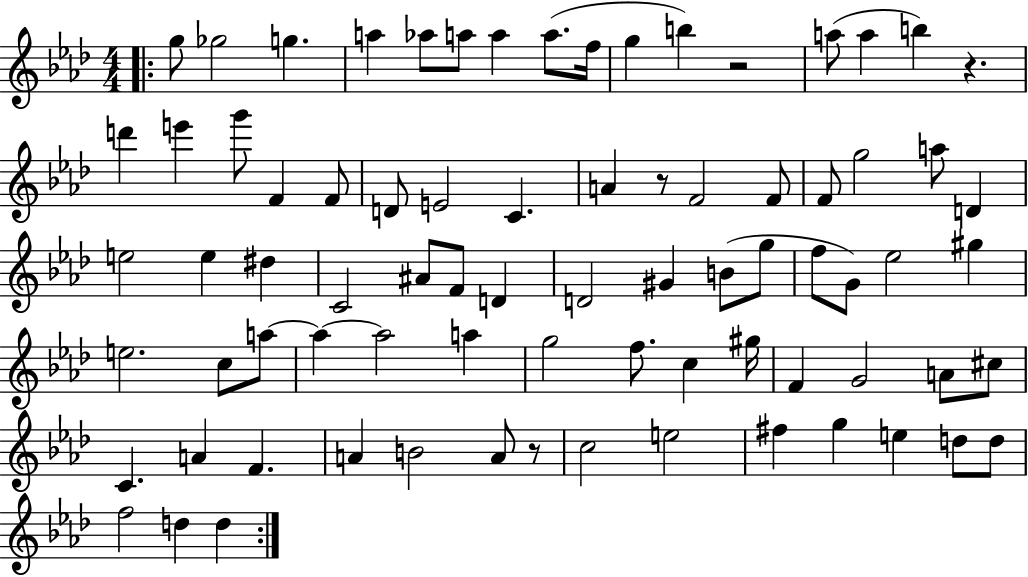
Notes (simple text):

G5/e Gb5/h G5/q. A5/q Ab5/e A5/e A5/q A5/e. F5/s G5/q B5/q R/h A5/e A5/q B5/q R/q. D6/q E6/q G6/e F4/q F4/e D4/e E4/h C4/q. A4/q R/e F4/h F4/e F4/e G5/h A5/e D4/q E5/h E5/q D#5/q C4/h A#4/e F4/e D4/q D4/h G#4/q B4/e G5/e F5/e G4/e Eb5/h G#5/q E5/h. C5/e A5/e A5/q A5/h A5/q G5/h F5/e. C5/q G#5/s F4/q G4/h A4/e C#5/e C4/q. A4/q F4/q. A4/q B4/h A4/e R/e C5/h E5/h F#5/q G5/q E5/q D5/e D5/e F5/h D5/q D5/q